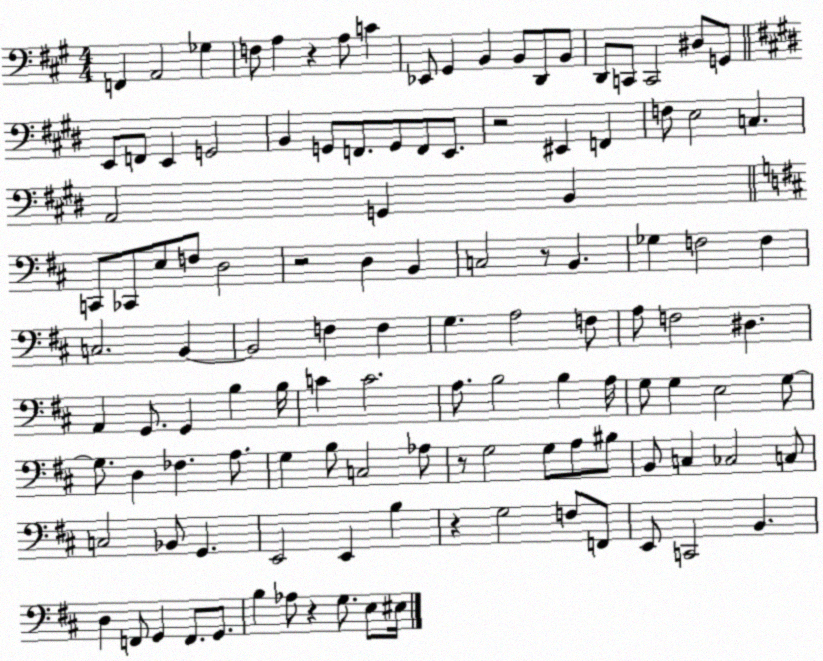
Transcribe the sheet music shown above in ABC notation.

X:1
T:
M:4/4
L:1/8
K:A clef=bass
=F,,2 A,,4 _G,2 | =F, A,2 z2 A, =C2 | _E,, G,,2 B,,2 B,, D,, B,, | D,, =C,, =C,,4 ^D, =G,, ||
K:E clef=bass
E,, =F,, E,,2 =G,,4 | B,,2 =G,, =F,,3/2 =G,, =F,, E,,3/2 | z4 ^E,,2 =F,,2 | =F, E,4 =C,3 |
A,,4 =G,,2 B,,2 ||
K:D clef=bass
=C,, _C,, E, =F, D,4 | z4 D,2 B,,2 | =C,4 z B,,3 | _G,2 =F,4 =F,2 |
=C,6 B,,2- | B,,4 =F,2 =F,2 | G,3 A,4 =F, | A, =F,4 ^D,3 |
A,,2 G,,3/2 G,,2 B,2 B,/2 | =C2 =C6 | A,3/2 B,4 B,2 A,/2 | G, G,2 E,4 G,- |
G,3/2 D,2 _F,3 A,3/2 | G,2 B, =C,4 _A, | z G,4 G, A, ^B, | B,, =C,2 _C,4 =C, |
=C,4 _B,, G,,3 | E,,4 E,,2 B,2 | z2 G,4 =F, =F,, | E,, =C,,4 B,,3 |
D,2 =F,, G,,2 =F,,3/2 G,,3/2 | B,2 _A, z2 G,3/2 E, ^E,/2 |]